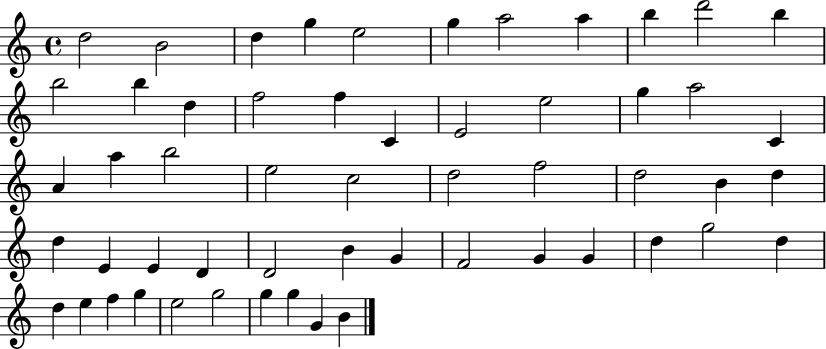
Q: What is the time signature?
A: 4/4